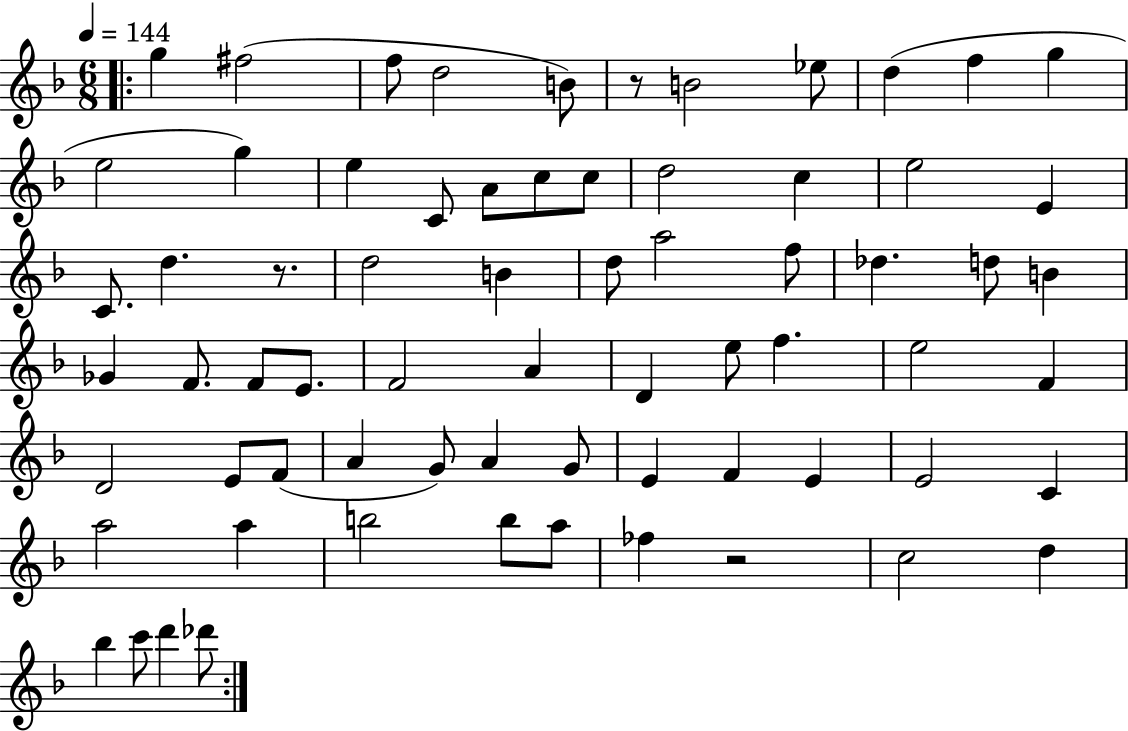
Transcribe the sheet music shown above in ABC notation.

X:1
T:
M:6/8
L:1/8
Q:1/4=144
K:F
|: g2 (^f4 | f d4 =B) | z =B4 _e | (d2 f2 g2 |
e4 g2) | e2 C A c c | d4 c2 | e4 E2 |
C3/2 d3 z3/2 | d4 =B2 | d a4 f | _d3 =d =B2 |
_G2 F3/2 F E3/2 | F4 A2 | D2 e f3 | e4 F2 |
D4 E (F | A2 G) A2 G | E2 F2 E2 | E4 C2 |
a4 a2 | =b4 =b a | _f2 z4 | c4 d2 |
b2 c' d'2 _d' :|